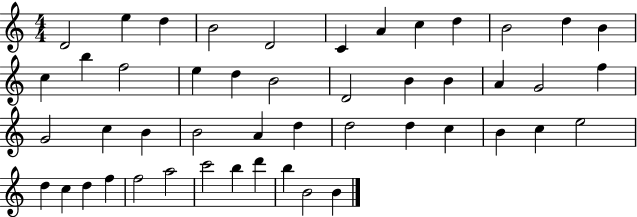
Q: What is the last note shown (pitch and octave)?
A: B4